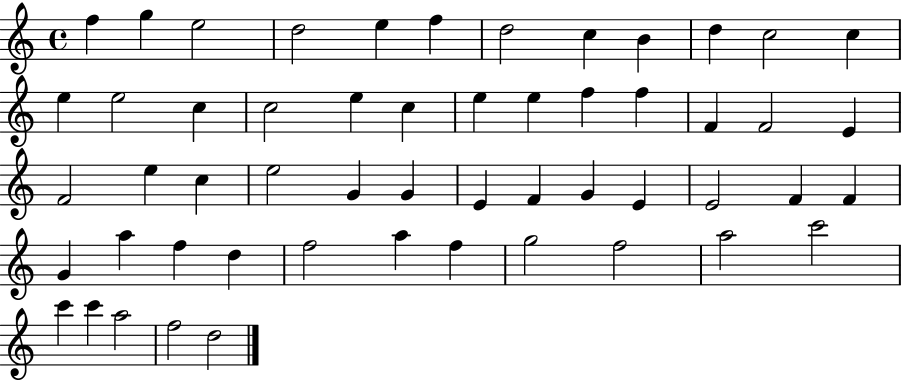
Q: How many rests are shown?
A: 0